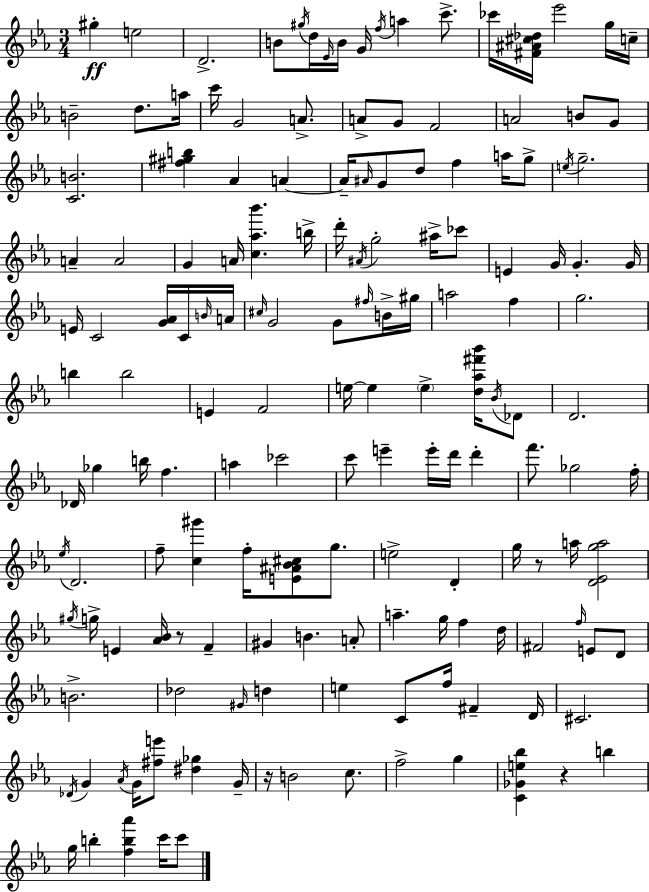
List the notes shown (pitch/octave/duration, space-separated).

G#5/q E5/h D4/h. B4/e {G#5/s} D5/s {Eb4/s} B4/s G4/s {F5/s} A5/q C6/e. Cb6/s [F#4,A#4,C#5,Db5]/s Eb6/h G5/s C5/s B4/h D5/e. A5/s C6/s G4/h A4/e. A4/e G4/e F4/h A4/h B4/e G4/e [C4,B4]/h. [F#5,G#5,B5]/q Ab4/q A4/q A4/s {A#4/s} G4/e D5/e F5/q A5/s G5/e {E5/s} G5/h. A4/q A4/h G4/q A4/s [C5,Ab5,Bb6]/q. B5/s D6/s {A#4/s} G5/h A#5/s Cb6/e E4/q G4/s G4/q. G4/s E4/s C4/h [G4,Ab4]/s C4/s {B4/s} A4/s {C#5/s} G4/h G4/e {F#5/s} B4/s G#5/s A5/h F5/q G5/h. B5/q B5/h E4/q F4/h E5/s E5/q E5/q [D5,Ab5,F#6,Bb6]/s {Bb4/s} Db4/e D4/h. Db4/s Gb5/q B5/s F5/q. A5/q Cb6/h C6/e E6/q E6/s D6/s D6/q F6/e. Gb5/h F5/s {Eb5/s} D4/h. F5/e [C5,G#6]/q F5/s [E4,A#4,Bb4,C#5]/e G5/e. E5/h D4/q G5/s R/e A5/s [D4,Eb4,G5,A5]/h {G#5/s} G5/s E4/q [Ab4,Bb4]/s R/e F4/q G#4/q B4/q. A4/e A5/q. G5/s F5/q D5/s F#4/h {F5/s} E4/e D4/e B4/h. Db5/h {G#4/s} D5/q E5/q C4/e F5/s F#4/q D4/s C#4/h. {Db4/s} G4/q {Ab4/s} G4/s [F#5,E6]/e [D#5,Gb5]/q G4/s R/s B4/h C5/e. F5/h G5/q [C4,Gb4,E5,Bb5]/q R/q B5/q G5/s B5/q [F5,B5,Ab6]/q C6/s C6/e